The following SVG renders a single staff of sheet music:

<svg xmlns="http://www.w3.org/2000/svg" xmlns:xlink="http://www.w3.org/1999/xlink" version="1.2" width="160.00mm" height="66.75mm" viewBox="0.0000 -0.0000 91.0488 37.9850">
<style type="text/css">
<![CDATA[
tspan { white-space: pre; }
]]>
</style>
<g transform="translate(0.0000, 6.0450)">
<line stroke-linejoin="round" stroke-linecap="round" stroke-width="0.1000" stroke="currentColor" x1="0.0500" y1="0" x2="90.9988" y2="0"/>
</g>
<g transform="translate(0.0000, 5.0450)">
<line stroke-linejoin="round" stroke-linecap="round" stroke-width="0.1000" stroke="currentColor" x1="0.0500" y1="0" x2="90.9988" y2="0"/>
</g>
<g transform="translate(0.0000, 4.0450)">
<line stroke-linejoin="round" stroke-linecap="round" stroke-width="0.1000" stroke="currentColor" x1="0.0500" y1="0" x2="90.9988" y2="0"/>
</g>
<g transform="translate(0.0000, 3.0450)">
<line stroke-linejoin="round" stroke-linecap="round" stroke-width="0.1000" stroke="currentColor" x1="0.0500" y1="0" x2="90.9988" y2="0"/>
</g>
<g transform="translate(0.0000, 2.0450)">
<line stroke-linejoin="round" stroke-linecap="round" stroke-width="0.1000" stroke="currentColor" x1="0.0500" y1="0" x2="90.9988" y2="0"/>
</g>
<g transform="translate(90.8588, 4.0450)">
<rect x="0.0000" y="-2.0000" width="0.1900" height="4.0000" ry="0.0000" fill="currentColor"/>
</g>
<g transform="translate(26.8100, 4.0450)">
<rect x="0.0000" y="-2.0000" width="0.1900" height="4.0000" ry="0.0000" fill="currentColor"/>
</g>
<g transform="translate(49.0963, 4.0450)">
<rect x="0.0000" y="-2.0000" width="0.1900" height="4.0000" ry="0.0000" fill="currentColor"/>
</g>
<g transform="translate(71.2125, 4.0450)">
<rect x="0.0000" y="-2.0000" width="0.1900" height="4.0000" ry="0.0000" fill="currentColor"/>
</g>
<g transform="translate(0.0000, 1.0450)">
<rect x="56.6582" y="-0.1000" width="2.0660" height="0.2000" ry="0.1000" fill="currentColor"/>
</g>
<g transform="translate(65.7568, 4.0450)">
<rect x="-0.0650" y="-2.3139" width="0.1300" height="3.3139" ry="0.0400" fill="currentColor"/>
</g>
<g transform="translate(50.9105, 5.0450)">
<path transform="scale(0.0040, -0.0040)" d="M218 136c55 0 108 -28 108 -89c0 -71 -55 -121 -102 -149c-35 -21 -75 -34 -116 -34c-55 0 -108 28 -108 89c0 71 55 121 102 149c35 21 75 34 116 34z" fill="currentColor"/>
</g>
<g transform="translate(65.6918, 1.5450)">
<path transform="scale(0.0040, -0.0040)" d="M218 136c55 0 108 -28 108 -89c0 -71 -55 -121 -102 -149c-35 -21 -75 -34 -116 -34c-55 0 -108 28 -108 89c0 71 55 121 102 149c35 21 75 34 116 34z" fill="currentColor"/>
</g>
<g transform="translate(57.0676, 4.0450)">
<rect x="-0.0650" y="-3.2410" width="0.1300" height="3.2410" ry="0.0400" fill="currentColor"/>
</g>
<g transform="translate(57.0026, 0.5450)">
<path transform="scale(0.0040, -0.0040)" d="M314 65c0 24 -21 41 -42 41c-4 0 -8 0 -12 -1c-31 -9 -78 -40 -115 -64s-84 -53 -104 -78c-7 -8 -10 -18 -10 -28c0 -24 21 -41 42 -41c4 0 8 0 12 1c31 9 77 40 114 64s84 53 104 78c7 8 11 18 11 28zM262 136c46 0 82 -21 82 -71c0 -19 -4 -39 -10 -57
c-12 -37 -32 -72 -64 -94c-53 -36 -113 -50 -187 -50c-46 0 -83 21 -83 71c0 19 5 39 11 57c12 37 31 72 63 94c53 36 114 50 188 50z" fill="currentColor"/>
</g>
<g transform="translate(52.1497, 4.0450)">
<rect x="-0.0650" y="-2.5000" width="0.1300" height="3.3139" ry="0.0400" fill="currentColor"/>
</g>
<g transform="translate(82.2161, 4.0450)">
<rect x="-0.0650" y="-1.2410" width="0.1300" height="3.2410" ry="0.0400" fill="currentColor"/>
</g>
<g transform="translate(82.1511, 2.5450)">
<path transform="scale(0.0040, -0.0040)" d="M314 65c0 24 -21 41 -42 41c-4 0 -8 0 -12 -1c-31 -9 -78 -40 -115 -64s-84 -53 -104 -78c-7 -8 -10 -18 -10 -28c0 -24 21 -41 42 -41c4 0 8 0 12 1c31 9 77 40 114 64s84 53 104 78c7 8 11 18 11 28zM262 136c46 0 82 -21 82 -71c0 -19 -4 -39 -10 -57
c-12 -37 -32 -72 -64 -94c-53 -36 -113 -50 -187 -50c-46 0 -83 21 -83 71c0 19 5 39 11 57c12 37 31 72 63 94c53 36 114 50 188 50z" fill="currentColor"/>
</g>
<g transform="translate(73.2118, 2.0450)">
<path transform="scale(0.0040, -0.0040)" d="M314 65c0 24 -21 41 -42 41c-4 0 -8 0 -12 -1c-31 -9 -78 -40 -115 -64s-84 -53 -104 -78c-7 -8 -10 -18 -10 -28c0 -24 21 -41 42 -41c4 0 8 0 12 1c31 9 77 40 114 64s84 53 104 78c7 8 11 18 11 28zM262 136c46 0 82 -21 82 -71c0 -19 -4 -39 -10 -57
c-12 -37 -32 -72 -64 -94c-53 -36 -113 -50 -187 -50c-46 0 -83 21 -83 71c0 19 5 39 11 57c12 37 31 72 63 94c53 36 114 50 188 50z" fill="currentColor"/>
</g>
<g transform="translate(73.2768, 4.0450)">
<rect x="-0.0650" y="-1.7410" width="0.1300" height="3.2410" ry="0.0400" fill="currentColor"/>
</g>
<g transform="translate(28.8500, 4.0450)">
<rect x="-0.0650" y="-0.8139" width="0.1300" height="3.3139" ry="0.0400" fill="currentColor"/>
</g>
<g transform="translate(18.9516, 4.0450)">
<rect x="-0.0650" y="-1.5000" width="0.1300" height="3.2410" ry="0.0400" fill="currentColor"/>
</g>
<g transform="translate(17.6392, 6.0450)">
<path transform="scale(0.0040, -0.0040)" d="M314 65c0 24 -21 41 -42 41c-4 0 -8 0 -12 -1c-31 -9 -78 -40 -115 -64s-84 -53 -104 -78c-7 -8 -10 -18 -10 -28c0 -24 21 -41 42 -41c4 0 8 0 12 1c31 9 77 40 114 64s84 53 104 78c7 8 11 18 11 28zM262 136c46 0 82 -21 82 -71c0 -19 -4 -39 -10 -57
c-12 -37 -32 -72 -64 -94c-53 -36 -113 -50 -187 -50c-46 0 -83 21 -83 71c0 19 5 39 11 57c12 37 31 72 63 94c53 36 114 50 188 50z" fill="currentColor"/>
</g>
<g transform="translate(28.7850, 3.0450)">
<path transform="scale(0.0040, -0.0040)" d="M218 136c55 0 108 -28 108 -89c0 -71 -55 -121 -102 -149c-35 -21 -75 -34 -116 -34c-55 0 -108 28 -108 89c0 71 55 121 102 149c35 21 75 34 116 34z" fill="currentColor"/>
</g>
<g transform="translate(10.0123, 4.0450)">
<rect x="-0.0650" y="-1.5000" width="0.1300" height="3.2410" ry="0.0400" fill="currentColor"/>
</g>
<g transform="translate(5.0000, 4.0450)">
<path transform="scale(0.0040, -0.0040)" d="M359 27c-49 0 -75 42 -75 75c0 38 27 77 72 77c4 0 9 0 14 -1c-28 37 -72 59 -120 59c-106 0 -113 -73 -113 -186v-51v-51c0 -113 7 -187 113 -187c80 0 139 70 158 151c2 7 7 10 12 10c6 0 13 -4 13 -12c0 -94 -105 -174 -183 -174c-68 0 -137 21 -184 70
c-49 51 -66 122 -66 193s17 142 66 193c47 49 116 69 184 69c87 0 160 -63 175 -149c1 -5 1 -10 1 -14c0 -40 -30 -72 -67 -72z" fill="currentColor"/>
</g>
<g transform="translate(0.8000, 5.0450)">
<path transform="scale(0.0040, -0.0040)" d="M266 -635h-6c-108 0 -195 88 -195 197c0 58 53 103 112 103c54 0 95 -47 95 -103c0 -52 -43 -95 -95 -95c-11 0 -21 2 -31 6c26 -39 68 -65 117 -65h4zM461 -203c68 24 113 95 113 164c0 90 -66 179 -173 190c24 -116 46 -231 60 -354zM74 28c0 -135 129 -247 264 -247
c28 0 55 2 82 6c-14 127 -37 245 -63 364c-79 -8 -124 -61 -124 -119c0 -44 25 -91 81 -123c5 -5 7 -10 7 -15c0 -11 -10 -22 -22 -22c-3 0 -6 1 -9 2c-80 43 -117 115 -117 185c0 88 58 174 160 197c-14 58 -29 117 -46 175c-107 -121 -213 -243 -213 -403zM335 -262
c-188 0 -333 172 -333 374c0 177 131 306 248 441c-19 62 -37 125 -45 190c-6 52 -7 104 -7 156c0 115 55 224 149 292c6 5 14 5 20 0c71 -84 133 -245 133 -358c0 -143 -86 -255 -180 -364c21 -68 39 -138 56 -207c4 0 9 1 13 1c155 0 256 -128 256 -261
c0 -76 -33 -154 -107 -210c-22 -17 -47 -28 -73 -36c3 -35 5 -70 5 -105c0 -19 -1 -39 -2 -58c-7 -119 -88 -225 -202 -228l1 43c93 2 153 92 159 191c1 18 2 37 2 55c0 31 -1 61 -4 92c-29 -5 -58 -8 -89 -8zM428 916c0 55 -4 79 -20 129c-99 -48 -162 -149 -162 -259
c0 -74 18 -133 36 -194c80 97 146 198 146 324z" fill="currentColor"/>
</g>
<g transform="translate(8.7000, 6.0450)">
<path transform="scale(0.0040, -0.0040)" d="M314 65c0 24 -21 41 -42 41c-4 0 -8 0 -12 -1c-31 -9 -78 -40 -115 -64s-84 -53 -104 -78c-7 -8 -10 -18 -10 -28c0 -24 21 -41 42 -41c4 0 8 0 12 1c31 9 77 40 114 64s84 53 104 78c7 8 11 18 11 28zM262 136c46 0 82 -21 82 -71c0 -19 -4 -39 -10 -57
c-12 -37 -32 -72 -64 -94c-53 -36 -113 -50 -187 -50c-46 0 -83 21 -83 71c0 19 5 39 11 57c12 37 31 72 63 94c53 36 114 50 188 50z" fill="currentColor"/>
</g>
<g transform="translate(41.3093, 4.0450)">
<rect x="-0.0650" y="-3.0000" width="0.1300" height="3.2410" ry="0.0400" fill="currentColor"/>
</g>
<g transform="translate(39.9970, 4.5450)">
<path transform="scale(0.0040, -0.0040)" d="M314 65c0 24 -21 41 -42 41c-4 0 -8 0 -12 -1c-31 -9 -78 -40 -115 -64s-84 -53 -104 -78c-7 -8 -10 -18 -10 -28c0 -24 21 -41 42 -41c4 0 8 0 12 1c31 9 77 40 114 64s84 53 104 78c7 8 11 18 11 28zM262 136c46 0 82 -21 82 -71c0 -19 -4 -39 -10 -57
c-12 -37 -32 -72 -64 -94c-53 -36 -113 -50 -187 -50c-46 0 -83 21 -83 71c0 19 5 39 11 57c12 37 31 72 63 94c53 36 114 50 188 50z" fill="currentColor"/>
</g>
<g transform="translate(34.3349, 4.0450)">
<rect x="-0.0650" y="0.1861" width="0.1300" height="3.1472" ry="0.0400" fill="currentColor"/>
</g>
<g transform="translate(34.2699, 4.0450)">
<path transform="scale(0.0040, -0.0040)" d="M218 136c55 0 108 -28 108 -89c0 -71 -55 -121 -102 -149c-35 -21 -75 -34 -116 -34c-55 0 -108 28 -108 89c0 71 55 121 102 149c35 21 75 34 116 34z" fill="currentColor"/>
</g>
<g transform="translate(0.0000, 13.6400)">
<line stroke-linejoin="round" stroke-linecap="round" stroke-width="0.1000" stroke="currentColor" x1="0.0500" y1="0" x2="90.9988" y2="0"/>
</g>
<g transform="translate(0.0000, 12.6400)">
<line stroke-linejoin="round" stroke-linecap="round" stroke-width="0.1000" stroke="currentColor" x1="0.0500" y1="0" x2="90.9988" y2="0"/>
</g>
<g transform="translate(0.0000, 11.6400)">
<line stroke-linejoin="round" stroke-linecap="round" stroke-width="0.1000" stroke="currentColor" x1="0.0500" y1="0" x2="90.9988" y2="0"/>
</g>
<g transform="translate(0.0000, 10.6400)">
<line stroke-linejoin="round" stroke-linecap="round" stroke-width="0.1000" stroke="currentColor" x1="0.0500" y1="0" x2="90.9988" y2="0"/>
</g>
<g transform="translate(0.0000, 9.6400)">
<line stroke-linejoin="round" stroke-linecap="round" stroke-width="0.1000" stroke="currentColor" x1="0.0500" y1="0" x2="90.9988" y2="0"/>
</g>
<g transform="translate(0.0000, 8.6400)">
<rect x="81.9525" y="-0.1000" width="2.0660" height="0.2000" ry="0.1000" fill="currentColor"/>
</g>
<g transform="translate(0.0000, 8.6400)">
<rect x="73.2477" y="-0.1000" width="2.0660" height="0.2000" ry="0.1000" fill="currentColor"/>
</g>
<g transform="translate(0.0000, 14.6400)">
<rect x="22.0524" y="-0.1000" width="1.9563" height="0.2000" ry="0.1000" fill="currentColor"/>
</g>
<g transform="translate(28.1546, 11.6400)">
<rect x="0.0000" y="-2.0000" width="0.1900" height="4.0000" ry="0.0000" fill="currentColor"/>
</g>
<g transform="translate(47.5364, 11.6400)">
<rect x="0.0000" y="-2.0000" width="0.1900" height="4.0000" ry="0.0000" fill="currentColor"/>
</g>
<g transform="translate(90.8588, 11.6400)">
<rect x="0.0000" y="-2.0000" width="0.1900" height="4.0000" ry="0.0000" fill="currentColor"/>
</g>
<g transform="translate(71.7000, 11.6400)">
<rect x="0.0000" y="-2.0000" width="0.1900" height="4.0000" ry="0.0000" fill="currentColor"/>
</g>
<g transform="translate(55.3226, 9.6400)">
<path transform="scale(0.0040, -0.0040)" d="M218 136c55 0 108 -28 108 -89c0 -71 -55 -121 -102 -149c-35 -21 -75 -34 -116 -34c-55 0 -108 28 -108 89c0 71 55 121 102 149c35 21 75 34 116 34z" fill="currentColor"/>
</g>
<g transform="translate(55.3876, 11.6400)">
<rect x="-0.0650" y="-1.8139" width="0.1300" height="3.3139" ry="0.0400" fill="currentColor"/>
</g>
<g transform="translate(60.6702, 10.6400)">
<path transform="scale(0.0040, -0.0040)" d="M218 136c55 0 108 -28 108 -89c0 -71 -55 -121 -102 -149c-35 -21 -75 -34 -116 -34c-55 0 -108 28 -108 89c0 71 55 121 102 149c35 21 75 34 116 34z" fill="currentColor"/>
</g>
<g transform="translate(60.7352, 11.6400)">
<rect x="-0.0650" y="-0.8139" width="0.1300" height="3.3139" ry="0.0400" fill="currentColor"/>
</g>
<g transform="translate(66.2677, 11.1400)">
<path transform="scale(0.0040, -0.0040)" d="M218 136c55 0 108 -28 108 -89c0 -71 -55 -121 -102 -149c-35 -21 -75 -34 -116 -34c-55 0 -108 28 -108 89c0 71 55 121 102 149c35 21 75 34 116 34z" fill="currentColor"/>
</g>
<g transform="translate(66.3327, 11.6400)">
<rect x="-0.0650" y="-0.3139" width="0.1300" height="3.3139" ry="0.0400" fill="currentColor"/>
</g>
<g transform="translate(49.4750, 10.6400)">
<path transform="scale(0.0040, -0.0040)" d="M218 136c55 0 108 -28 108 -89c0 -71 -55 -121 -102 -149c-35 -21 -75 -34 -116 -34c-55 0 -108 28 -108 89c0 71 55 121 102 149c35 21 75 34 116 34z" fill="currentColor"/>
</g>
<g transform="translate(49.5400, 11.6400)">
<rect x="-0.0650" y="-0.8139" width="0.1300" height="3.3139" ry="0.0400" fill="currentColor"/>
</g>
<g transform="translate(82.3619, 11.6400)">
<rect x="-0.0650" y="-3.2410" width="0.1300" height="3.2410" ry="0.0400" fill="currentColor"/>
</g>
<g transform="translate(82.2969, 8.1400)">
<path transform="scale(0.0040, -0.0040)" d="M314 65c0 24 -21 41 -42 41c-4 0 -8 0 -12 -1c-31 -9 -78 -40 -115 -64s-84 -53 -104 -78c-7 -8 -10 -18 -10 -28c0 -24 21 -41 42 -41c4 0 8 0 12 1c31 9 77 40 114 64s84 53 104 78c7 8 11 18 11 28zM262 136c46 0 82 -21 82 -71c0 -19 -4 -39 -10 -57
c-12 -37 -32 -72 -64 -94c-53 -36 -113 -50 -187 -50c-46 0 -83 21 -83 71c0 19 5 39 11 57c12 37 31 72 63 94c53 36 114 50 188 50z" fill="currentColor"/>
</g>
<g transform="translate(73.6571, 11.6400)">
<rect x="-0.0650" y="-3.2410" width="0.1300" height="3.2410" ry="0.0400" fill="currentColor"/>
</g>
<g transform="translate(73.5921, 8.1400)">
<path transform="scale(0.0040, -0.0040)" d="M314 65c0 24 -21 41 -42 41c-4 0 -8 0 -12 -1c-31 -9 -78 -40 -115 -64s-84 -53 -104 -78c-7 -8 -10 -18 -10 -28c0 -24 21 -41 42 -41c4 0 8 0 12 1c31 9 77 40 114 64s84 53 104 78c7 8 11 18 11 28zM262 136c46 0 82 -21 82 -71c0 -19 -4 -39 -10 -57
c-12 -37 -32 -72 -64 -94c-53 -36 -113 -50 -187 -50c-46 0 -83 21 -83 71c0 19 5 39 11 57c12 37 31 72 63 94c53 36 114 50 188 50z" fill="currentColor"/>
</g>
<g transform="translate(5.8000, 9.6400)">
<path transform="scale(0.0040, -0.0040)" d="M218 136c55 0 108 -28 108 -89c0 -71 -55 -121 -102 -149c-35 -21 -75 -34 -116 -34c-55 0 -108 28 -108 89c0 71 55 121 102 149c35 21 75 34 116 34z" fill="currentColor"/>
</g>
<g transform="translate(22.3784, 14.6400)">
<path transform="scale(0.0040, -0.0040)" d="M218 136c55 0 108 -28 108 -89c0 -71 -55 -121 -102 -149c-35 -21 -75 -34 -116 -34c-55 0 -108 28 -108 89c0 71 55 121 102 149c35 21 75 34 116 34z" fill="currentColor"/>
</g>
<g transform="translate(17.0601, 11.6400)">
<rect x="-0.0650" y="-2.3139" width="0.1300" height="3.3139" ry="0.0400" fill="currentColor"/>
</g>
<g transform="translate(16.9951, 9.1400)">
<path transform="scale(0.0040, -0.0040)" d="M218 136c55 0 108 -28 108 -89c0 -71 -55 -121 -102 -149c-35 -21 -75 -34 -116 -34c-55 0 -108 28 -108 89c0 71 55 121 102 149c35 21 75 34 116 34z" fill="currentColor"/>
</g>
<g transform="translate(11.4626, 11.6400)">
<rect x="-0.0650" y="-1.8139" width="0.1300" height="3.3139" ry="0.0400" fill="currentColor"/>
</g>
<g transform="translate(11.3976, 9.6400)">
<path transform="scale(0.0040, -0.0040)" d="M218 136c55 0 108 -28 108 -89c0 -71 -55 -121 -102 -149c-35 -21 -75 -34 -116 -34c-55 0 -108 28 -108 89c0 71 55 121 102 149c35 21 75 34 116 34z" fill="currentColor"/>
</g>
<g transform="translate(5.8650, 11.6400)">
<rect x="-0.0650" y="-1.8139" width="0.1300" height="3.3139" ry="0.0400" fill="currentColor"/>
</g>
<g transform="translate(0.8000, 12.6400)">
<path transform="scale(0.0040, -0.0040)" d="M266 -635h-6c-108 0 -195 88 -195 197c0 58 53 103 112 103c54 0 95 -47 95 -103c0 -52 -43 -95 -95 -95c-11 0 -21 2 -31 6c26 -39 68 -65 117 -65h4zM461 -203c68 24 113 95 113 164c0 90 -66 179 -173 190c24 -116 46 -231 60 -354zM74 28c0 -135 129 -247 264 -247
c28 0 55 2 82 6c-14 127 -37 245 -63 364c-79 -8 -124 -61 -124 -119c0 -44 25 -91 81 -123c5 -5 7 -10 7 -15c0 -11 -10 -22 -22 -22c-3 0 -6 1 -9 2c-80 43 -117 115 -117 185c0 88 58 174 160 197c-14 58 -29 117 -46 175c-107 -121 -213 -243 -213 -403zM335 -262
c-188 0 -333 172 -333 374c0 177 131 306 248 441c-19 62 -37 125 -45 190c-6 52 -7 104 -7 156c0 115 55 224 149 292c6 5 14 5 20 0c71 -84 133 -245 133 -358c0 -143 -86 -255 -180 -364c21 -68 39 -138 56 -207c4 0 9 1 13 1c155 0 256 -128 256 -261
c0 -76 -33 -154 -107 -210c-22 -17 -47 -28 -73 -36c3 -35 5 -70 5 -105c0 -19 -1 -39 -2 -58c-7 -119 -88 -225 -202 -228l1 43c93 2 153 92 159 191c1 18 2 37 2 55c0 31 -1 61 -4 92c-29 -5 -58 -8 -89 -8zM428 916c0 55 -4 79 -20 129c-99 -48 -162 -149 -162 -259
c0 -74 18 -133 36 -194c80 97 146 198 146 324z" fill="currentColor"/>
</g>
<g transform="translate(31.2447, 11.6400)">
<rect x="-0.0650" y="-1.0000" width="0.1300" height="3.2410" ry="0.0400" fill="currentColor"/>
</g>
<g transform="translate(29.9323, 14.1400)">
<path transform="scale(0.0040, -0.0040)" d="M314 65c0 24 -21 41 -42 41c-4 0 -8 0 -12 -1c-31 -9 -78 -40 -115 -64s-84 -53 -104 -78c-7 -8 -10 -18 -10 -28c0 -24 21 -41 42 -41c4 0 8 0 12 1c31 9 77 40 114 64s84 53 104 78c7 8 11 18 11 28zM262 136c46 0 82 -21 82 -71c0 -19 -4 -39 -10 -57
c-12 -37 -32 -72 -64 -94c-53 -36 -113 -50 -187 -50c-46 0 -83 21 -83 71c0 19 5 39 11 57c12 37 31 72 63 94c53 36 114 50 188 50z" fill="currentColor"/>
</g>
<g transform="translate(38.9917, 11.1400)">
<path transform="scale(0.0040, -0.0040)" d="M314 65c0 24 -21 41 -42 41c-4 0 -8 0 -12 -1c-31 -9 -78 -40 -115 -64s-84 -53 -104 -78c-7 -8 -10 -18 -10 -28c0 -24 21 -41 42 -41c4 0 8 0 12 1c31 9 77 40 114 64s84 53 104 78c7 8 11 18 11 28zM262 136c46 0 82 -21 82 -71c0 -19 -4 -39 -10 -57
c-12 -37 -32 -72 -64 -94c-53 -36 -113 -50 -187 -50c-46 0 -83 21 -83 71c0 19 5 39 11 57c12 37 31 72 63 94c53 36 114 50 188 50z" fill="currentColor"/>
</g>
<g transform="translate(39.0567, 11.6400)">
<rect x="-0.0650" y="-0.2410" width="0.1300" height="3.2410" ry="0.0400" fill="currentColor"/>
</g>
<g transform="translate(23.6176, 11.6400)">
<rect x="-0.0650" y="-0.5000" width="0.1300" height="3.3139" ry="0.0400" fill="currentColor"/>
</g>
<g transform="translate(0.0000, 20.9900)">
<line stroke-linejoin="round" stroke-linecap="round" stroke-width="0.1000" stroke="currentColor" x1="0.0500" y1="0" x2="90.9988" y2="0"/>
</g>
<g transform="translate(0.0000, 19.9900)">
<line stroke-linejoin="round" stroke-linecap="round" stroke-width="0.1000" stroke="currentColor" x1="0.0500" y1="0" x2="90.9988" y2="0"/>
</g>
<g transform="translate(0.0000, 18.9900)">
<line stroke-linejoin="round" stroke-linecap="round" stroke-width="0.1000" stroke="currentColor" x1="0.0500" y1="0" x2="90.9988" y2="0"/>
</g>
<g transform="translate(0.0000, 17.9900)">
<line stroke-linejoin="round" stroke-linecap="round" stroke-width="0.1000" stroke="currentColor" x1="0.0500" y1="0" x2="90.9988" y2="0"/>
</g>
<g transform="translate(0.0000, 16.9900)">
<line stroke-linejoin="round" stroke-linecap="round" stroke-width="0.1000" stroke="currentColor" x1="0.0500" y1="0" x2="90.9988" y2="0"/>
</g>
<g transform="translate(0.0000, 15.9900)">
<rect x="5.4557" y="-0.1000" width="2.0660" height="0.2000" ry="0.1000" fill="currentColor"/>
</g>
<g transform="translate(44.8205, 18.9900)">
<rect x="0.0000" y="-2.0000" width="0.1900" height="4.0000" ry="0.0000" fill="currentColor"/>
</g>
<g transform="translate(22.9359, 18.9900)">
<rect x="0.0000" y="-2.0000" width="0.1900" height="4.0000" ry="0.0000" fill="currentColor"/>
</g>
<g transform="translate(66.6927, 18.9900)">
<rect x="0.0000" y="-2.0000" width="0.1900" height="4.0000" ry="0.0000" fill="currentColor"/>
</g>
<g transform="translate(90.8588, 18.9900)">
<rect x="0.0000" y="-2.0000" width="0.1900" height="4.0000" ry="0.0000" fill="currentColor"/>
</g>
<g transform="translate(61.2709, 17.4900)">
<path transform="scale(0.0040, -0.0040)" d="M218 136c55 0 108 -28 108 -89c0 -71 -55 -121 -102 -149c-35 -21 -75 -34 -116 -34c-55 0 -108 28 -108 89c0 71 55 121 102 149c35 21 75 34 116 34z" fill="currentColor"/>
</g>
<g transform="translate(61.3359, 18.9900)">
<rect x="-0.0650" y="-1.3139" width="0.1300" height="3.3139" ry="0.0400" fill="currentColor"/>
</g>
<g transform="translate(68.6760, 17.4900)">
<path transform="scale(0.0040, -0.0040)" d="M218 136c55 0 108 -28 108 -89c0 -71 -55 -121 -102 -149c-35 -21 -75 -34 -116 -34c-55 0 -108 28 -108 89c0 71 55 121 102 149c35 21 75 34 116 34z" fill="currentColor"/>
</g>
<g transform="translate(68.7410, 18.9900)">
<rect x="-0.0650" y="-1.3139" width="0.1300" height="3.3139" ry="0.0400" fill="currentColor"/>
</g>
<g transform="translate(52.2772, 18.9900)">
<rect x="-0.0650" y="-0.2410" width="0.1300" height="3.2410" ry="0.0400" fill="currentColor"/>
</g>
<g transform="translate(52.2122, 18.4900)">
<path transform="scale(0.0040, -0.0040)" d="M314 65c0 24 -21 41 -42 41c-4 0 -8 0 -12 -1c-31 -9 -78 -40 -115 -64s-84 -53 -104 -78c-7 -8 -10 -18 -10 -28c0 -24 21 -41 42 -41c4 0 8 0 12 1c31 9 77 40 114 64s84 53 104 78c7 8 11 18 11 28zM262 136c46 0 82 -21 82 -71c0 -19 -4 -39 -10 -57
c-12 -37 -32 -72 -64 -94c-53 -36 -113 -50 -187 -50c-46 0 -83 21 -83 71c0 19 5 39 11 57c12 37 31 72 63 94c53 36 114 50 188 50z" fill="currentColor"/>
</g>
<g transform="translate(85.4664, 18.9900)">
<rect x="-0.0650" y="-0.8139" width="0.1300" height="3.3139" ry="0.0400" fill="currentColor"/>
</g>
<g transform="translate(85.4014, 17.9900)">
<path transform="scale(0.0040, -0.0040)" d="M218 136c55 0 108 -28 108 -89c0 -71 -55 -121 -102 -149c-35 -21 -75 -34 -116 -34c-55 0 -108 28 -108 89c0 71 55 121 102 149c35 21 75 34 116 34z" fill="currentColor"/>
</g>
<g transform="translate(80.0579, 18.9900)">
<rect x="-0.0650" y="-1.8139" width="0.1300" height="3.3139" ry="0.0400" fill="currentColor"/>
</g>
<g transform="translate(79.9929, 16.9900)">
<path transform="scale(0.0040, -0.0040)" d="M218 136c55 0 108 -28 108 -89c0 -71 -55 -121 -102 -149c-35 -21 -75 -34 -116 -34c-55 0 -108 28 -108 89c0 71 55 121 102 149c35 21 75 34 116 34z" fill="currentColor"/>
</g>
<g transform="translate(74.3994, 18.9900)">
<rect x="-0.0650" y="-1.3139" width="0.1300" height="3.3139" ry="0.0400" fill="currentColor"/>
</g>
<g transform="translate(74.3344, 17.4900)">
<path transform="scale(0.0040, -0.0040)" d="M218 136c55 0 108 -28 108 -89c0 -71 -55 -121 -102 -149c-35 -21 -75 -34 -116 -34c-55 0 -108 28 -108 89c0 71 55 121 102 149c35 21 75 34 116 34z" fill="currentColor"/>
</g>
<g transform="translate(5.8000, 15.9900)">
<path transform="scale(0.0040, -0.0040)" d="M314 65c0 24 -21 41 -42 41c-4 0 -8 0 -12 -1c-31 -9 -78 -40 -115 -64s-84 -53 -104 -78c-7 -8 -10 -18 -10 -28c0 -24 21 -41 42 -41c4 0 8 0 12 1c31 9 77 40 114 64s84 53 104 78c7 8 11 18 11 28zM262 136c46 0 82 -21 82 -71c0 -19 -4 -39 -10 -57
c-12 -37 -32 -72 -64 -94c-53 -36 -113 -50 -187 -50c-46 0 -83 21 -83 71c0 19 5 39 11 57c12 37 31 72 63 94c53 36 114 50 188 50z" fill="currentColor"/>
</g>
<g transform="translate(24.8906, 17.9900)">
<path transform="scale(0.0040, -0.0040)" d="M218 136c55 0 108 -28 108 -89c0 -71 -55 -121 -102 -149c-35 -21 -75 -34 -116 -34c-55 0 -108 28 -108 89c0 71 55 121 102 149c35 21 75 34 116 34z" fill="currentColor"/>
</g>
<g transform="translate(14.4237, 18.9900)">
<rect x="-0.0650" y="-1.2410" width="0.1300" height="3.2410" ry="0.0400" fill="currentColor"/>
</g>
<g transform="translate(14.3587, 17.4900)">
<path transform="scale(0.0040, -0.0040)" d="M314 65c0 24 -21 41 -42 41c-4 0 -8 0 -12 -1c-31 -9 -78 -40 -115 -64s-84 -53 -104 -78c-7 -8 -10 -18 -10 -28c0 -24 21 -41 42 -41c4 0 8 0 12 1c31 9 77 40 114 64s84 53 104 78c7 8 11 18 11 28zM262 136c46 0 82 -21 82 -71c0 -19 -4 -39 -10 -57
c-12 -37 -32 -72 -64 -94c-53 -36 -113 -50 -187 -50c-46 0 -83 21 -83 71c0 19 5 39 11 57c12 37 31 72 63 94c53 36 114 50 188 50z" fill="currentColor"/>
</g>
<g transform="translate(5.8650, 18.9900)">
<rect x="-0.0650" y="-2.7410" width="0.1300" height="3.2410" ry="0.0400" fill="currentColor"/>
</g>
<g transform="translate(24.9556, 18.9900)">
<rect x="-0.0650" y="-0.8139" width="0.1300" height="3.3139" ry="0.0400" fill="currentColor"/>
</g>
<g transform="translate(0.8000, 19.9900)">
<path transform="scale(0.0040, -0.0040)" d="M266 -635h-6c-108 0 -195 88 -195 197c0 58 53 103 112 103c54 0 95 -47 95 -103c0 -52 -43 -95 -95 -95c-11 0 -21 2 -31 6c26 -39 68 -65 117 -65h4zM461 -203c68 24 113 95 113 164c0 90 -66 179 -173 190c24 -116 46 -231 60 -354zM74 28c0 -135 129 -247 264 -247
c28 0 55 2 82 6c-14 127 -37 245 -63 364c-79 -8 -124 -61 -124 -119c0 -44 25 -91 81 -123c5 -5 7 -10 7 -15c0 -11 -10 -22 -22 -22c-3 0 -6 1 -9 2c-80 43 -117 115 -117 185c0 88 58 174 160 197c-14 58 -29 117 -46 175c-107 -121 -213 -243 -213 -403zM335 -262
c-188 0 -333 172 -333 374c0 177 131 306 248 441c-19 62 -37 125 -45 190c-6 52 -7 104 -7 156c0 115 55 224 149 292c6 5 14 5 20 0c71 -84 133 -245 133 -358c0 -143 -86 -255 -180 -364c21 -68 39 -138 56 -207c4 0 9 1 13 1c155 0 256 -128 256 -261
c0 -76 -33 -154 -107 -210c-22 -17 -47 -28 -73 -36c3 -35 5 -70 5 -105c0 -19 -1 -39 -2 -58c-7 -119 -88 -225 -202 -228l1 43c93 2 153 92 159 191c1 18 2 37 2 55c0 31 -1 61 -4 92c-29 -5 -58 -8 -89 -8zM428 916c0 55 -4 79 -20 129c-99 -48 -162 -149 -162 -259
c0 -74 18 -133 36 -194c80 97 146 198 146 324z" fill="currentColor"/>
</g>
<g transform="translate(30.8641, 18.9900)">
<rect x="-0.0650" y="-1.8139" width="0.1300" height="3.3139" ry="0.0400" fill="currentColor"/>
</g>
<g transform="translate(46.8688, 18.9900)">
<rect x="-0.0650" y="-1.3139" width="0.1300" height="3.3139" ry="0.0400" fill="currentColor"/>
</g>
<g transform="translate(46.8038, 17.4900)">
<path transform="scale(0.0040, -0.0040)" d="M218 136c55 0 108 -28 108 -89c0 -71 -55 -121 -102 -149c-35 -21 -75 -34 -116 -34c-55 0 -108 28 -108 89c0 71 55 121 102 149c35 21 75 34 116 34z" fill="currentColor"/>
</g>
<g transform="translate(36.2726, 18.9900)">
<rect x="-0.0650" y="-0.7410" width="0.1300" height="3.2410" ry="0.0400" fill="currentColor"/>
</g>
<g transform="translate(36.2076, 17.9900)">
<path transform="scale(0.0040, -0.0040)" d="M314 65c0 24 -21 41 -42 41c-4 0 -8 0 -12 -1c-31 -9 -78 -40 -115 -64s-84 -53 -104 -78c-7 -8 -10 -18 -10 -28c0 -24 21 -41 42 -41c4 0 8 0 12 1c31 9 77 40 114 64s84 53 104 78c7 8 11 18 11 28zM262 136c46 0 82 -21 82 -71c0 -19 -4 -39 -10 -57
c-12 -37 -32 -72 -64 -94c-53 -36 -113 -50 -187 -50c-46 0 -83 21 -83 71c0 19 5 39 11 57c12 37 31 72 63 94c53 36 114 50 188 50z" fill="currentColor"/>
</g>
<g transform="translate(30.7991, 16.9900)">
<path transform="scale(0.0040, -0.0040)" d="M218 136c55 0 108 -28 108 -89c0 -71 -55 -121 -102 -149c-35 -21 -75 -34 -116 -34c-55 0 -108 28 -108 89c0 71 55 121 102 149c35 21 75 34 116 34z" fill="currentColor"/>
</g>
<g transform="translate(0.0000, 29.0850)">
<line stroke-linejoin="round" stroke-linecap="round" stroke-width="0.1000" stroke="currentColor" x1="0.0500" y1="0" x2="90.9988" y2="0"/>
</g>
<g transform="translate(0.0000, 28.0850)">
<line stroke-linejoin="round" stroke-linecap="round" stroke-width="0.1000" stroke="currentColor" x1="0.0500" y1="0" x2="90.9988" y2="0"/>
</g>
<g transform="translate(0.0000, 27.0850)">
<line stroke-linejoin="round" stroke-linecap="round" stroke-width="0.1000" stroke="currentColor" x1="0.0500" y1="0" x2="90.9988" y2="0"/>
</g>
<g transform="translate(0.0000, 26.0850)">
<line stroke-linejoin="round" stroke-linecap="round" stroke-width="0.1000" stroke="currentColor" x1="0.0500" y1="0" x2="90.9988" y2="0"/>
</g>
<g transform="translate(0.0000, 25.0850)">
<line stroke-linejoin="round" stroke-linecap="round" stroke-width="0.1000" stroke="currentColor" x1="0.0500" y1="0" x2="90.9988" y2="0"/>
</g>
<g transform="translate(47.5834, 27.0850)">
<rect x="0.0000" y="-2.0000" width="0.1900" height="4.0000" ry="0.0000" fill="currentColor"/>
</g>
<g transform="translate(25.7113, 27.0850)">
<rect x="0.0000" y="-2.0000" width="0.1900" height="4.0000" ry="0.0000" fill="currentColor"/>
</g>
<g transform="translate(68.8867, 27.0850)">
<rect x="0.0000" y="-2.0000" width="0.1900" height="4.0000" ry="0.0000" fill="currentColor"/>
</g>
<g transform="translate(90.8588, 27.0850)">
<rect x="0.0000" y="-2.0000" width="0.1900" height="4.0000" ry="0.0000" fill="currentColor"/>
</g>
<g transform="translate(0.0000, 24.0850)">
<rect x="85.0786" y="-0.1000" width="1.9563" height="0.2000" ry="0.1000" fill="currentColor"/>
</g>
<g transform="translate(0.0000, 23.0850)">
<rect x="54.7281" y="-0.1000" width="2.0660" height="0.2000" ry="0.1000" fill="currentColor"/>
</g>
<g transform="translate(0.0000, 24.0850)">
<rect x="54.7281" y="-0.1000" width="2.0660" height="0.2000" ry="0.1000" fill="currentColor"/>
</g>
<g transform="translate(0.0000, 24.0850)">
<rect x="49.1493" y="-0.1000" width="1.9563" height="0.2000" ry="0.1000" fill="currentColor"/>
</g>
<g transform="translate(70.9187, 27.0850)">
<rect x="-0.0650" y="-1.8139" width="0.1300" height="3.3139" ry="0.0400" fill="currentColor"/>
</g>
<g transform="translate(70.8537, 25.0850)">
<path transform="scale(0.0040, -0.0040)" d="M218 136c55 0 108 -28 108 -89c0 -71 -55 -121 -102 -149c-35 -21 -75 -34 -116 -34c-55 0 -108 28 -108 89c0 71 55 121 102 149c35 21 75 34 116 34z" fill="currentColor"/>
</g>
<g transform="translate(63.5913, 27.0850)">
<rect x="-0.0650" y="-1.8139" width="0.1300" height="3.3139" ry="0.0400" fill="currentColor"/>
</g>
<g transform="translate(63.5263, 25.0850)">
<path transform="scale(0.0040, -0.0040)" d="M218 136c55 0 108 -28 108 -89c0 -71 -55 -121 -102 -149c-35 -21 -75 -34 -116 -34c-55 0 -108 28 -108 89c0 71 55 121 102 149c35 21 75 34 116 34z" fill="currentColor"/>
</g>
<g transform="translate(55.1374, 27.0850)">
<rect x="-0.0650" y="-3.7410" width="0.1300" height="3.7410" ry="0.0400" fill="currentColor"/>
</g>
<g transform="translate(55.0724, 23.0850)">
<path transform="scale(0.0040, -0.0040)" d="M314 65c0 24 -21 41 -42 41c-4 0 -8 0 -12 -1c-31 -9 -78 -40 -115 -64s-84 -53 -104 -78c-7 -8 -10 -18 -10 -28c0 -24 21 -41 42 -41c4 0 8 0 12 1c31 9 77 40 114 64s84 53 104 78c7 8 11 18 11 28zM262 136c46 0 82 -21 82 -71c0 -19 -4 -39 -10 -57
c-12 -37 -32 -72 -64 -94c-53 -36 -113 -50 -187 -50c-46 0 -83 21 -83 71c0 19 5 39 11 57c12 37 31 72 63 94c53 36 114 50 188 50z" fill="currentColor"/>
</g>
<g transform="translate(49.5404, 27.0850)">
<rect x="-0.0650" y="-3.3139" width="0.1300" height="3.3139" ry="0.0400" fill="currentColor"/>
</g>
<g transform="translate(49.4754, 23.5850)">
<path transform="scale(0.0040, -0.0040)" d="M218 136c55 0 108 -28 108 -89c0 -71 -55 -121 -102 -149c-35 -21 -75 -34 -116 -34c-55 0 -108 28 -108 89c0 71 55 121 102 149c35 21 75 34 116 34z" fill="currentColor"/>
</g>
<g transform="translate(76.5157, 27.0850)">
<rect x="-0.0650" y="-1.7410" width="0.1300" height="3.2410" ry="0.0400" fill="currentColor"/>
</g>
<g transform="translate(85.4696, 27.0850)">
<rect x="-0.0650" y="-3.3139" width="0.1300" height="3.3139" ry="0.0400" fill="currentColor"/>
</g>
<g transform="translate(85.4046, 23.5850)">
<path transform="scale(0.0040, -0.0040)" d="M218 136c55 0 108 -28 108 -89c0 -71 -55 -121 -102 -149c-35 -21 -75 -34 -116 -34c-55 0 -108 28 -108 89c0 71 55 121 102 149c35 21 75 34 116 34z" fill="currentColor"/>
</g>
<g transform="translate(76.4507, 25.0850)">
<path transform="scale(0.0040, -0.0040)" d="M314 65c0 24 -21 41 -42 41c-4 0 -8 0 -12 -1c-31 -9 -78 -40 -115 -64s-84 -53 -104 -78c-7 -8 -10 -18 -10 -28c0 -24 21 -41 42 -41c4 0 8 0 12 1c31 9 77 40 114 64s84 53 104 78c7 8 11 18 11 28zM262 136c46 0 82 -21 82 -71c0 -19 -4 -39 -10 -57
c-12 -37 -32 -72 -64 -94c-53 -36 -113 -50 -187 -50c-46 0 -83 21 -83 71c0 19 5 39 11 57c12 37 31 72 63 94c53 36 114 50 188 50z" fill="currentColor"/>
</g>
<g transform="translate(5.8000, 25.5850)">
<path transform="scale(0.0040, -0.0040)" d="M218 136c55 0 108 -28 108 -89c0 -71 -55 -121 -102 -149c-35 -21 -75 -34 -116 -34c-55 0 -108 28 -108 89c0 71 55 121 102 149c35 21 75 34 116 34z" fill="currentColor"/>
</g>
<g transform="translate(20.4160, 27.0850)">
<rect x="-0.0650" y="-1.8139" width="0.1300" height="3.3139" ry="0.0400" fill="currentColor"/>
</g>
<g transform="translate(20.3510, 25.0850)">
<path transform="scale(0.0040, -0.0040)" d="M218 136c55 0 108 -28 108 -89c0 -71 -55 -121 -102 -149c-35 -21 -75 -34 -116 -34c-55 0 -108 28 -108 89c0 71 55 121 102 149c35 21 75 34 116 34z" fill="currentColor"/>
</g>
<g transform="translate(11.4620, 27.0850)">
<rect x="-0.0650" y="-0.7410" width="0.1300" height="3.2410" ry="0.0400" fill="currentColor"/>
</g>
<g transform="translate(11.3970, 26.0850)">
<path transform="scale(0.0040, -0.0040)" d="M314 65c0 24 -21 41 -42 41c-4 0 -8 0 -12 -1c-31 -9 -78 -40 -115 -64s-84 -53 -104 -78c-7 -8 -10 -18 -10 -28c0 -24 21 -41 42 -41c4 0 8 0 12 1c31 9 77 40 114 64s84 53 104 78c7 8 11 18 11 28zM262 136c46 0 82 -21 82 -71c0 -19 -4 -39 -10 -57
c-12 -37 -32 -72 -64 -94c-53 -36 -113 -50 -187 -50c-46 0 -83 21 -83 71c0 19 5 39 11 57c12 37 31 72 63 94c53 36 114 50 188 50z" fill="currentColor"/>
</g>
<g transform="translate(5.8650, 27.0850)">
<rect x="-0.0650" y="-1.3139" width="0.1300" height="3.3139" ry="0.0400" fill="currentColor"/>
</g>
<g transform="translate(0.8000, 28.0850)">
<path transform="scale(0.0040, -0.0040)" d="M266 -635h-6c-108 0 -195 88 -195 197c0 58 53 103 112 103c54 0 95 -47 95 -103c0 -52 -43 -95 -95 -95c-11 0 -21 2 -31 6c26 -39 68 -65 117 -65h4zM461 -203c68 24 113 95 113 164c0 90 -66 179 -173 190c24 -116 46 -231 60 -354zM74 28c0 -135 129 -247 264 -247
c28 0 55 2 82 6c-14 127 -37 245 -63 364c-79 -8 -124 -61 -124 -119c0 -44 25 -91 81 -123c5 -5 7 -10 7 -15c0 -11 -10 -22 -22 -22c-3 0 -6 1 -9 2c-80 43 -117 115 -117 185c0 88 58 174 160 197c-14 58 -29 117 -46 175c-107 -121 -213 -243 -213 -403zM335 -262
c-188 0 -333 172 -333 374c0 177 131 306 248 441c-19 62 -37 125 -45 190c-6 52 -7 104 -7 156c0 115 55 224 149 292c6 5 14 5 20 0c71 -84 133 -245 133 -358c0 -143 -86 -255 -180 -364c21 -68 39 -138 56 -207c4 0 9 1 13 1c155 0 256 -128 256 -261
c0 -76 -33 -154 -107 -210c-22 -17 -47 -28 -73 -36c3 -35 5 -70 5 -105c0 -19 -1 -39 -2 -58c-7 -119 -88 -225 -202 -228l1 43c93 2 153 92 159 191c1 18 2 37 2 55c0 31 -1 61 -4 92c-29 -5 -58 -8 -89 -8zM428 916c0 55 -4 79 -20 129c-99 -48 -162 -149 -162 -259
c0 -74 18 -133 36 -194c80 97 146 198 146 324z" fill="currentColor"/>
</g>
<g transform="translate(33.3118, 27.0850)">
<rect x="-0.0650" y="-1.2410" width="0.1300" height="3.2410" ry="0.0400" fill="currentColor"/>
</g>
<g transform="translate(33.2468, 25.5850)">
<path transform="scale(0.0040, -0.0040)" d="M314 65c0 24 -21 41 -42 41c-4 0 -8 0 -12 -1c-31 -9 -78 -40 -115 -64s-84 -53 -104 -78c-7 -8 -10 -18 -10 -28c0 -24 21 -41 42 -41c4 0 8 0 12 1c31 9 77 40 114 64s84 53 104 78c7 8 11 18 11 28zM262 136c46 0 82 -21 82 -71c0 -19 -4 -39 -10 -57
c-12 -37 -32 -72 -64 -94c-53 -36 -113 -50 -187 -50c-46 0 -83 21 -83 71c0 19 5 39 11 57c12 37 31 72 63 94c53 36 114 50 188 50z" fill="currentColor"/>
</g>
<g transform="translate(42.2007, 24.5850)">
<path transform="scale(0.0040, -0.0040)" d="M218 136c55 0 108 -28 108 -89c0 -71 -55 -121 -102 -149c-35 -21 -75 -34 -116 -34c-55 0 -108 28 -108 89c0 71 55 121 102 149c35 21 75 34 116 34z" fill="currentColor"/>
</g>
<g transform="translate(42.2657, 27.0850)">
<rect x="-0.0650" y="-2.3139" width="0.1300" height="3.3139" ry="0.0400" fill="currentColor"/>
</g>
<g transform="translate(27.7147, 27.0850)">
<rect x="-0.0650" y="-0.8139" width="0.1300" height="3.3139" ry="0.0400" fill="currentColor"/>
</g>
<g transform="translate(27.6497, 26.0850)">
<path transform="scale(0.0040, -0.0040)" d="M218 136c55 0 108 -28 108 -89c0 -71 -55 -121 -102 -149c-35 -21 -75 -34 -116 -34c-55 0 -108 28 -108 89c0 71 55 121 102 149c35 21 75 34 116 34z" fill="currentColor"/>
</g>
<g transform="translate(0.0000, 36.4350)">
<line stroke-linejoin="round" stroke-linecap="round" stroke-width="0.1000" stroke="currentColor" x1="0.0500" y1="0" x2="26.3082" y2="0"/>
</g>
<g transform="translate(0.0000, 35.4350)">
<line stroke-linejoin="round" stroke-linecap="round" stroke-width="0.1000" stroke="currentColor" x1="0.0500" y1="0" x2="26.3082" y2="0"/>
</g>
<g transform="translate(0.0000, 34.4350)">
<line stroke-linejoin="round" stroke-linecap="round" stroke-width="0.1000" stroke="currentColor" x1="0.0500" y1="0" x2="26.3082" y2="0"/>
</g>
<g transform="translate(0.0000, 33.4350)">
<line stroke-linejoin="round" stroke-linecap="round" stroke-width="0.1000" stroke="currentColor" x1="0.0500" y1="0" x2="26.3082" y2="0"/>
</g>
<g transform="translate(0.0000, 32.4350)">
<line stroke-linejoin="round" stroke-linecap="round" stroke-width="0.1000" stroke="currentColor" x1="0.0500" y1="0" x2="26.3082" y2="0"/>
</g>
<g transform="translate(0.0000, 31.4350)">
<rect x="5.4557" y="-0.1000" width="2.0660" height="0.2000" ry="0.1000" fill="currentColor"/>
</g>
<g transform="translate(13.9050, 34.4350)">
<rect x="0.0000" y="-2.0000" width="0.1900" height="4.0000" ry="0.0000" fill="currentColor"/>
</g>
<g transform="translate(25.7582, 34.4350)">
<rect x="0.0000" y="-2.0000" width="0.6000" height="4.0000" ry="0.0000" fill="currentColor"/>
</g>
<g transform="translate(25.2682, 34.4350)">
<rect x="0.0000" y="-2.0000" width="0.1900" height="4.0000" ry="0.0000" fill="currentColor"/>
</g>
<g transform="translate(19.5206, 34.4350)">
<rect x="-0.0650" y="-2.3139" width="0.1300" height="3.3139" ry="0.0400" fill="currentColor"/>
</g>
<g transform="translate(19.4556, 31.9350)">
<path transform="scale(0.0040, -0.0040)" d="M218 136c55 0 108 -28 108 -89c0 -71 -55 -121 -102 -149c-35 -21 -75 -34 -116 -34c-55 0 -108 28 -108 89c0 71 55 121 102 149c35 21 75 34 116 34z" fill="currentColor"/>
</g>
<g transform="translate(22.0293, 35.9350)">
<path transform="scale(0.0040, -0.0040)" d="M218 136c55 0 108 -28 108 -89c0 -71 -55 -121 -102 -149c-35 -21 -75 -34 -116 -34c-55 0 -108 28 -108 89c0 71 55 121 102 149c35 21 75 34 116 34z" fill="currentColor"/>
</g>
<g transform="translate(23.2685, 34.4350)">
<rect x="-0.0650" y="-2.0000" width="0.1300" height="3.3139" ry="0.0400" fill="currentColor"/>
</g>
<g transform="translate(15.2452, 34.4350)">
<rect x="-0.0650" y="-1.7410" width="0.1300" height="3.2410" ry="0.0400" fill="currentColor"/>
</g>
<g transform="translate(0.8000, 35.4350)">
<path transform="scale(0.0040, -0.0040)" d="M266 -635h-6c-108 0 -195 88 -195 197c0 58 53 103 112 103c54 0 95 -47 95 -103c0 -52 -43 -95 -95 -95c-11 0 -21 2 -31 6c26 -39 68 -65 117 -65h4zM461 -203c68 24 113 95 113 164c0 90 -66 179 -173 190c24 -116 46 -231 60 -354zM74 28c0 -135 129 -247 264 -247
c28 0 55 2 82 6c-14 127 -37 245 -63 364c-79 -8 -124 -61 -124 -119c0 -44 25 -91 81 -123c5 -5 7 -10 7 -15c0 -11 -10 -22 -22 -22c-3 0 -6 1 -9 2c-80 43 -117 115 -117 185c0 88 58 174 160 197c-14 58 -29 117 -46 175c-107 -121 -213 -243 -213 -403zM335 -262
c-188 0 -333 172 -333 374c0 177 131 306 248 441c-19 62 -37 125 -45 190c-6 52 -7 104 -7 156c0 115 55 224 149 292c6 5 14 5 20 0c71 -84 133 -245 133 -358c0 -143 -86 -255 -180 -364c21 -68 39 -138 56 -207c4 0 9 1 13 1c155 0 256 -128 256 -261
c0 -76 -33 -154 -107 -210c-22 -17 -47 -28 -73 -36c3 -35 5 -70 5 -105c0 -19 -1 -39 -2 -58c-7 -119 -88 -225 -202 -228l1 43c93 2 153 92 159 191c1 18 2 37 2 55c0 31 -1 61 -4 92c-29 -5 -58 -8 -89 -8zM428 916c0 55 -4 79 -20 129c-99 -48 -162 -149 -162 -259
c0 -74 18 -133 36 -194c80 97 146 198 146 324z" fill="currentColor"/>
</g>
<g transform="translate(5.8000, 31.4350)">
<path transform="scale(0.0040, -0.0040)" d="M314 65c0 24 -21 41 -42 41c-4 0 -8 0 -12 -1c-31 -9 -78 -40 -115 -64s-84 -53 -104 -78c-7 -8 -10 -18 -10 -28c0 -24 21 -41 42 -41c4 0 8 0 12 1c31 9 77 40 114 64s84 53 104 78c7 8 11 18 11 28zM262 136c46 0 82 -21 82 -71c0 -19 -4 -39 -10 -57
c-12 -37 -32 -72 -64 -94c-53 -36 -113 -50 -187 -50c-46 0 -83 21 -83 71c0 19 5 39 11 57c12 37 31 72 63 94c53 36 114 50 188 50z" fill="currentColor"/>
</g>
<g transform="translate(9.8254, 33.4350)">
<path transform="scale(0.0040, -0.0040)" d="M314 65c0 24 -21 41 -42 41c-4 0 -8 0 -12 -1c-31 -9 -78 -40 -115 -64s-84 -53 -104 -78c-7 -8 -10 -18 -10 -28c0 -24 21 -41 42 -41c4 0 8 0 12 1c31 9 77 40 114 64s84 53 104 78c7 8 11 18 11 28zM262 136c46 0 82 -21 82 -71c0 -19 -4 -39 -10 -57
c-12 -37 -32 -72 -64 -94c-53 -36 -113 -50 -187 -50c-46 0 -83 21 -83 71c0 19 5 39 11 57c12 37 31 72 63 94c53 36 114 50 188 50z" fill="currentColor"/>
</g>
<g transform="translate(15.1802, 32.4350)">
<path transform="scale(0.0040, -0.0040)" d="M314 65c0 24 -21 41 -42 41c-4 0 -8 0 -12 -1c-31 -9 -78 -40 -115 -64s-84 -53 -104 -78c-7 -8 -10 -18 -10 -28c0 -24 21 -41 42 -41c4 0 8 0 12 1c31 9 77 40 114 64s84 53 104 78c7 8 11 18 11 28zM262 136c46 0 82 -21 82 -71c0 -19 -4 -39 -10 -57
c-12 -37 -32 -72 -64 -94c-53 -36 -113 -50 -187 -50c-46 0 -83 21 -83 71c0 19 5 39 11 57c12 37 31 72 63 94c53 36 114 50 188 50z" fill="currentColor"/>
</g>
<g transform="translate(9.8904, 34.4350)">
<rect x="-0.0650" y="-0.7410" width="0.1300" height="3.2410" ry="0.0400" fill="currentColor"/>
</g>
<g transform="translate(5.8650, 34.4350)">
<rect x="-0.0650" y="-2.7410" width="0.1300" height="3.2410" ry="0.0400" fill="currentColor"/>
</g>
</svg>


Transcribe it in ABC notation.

X:1
T:
M:C
L:1/8
K:C
E4 E4 | d2 B2 A4 | G2 b4 g2 | f4 e4 |
f2 f2 g2 C2 | D4 c4 | d2 f2 d2 c2 | b4 b4 |
a4 e4 | d2 f2 d4 | e2 c4 e2 | e2 e2 f2 d2 |
e2 d4 f2 | d2 e4 g2 | b2 c'4 f2 | f2 f4 b2 |
a4 d4 | f4 g2 F2 |]